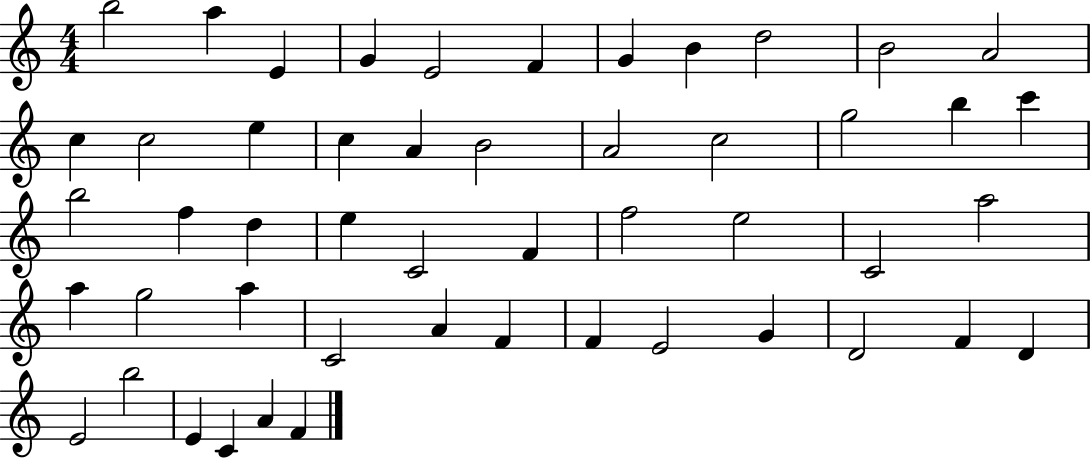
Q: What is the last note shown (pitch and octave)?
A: F4